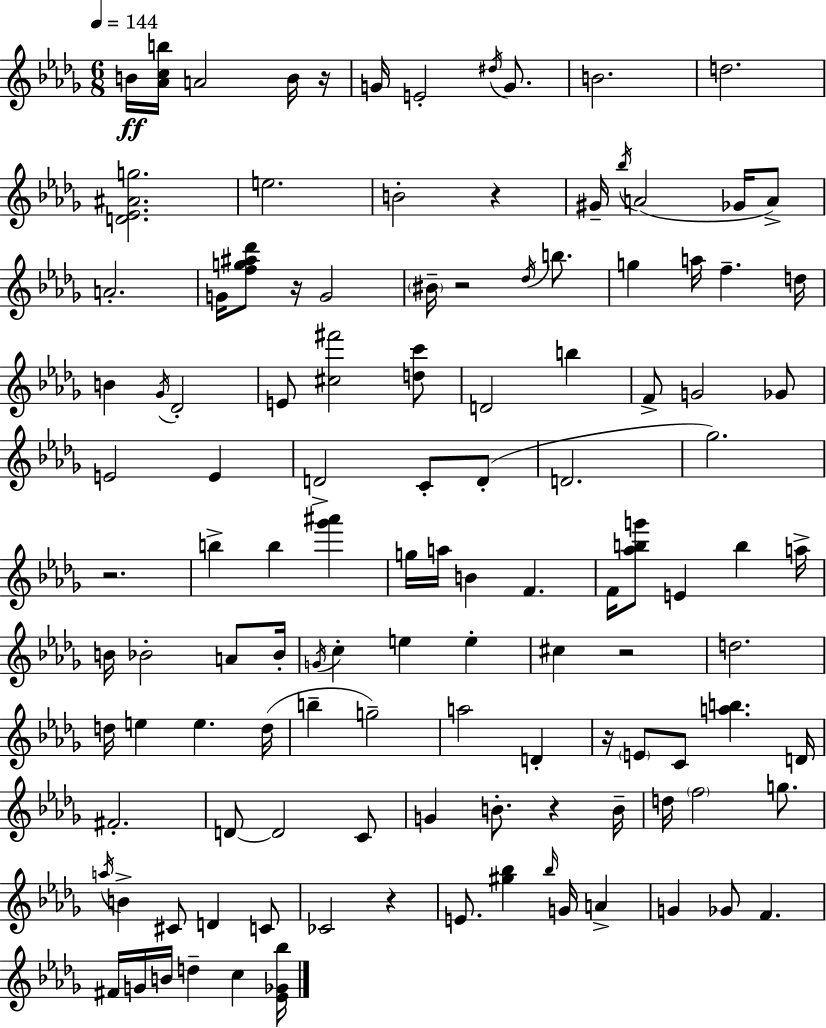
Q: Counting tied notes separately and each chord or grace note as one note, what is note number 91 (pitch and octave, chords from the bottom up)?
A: G5